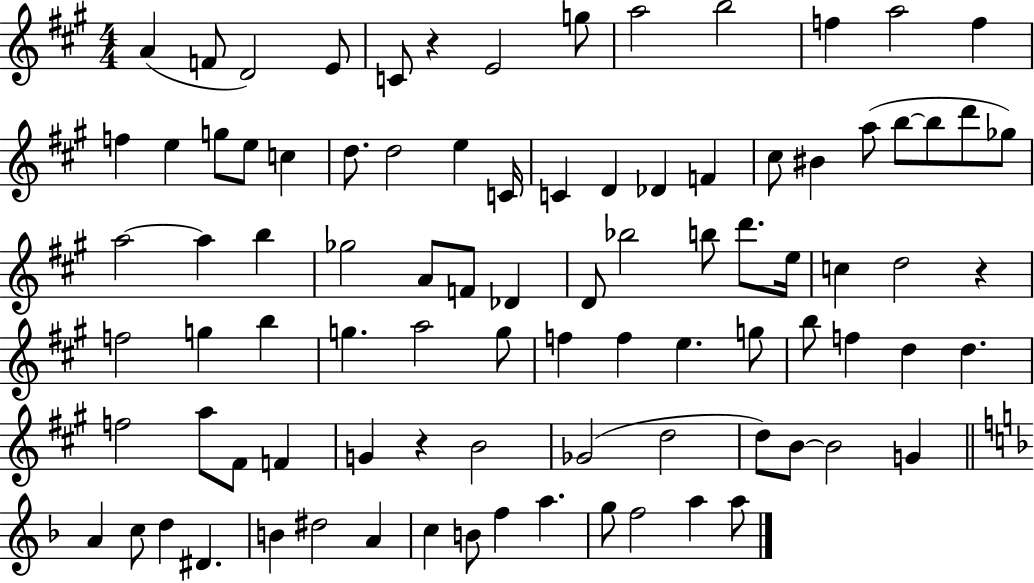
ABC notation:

X:1
T:
M:4/4
L:1/8
K:A
(A2 =F D4) E | =C z2 E4 =g | a4 b4 | =f2 a4 =f2 |
=f2 e2 =g e =c2 | d3/2 d4 e2 =C/2 | =C2 D2 _D2 =F2 | c ^B2 (a =b- =b d' _g) |
a4- a2 b2 | _g4 A =F _D2 | D _b4 =b d'3/2 e/2 | =c2 d4 z2 |
=f4 =g2 b2 | =g3 a4 =g | =f2 =f2 e3 =g | b =f2 d2 d3 |
=f4 a ^F =F2 | =G2 z2 B4 | (_G4 d4 | d) B- B4 =G2 ||
K:F
A2 c d2 ^D3 | =B2 ^d4 A2 | c2 =B f2 a3 | g f4 a2 a |]